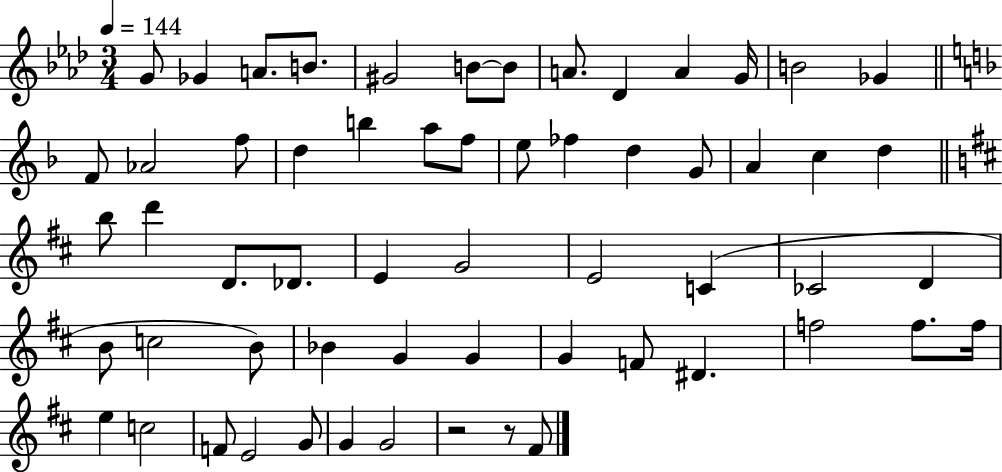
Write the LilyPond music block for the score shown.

{
  \clef treble
  \numericTimeSignature
  \time 3/4
  \key aes \major
  \tempo 4 = 144
  g'8 ges'4 a'8. b'8. | gis'2 b'8~ b'8 | a'8. des'4 a'4 g'16 | b'2 ges'4 | \break \bar "||" \break \key f \major f'8 aes'2 f''8 | d''4 b''4 a''8 f''8 | e''8 fes''4 d''4 g'8 | a'4 c''4 d''4 | \break \bar "||" \break \key b \minor b''8 d'''4 d'8. des'8. | e'4 g'2 | e'2 c'4( | ces'2 d'4 | \break b'8 c''2 b'8) | bes'4 g'4 g'4 | g'4 f'8 dis'4. | f''2 f''8. f''16 | \break e''4 c''2 | f'8 e'2 g'8 | g'4 g'2 | r2 r8 fis'8 | \break \bar "|."
}